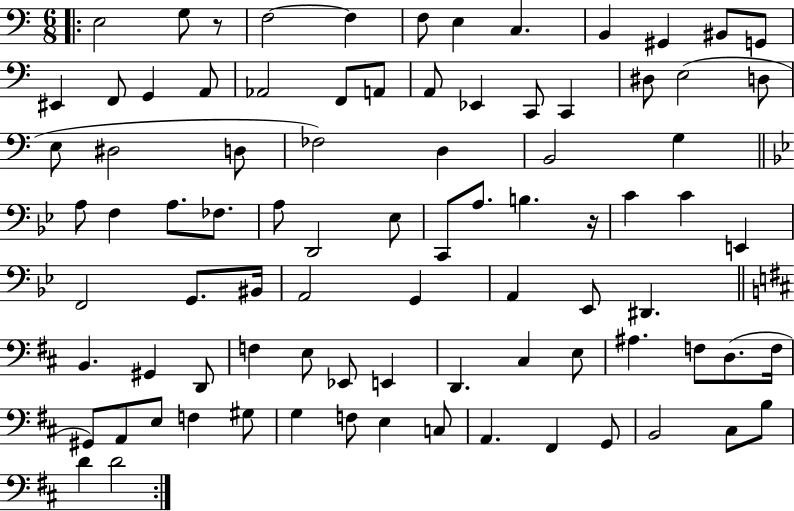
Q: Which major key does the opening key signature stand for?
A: C major